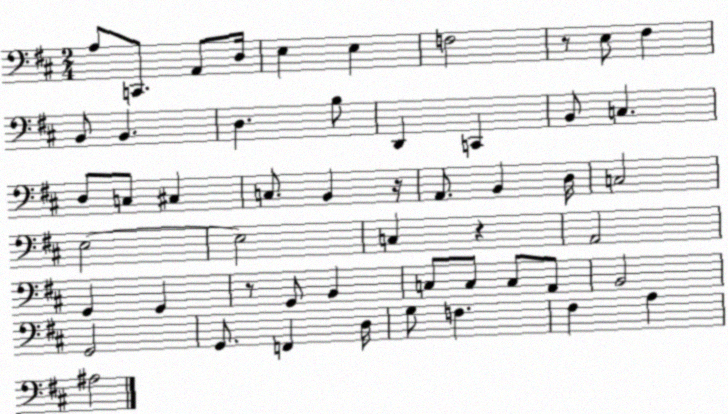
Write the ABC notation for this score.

X:1
T:
M:2/4
L:1/8
K:D clef=bass
A, =C,,3/2 A,, D,/2 | E,2 E,2 | =F,4 | z E, F,2 |
B,, B,,3 | D,3 B, | D,,2 =C,,2 | B,, =C,3 |
D, =C, ^C,2 | =C,3/2 B,,2 z/2 | A,,3/2 B,,2 D,/2 | =C,4 |
E,4- | E,4 | =C,2 z2 | A,,4 |
G,,2 G,,2 | z G,, B,,2 | =C, =C, =C, A,, | B,,4 |
G,,4 | G,,3/2 =F,,2 D,/2 | G, =F,3 | F,2 A,2 |
^A,4 |]